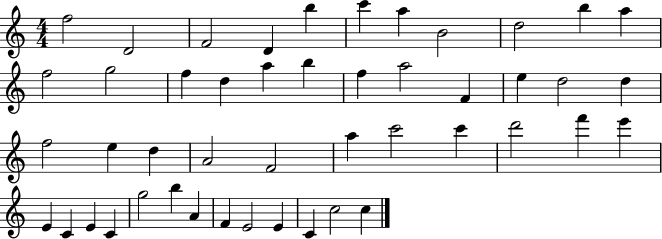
{
  \clef treble
  \numericTimeSignature
  \time 4/4
  \key c \major
  f''2 d'2 | f'2 d'4 b''4 | c'''4 a''4 b'2 | d''2 b''4 a''4 | \break f''2 g''2 | f''4 d''4 a''4 b''4 | f''4 a''2 f'4 | e''4 d''2 d''4 | \break f''2 e''4 d''4 | a'2 f'2 | a''4 c'''2 c'''4 | d'''2 f'''4 e'''4 | \break e'4 c'4 e'4 c'4 | g''2 b''4 a'4 | f'4 e'2 e'4 | c'4 c''2 c''4 | \break \bar "|."
}